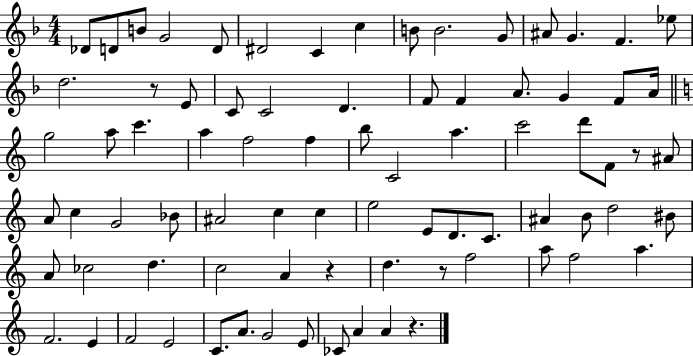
Db4/e D4/e B4/e G4/h D4/e D#4/h C4/q C5/q B4/e B4/h. G4/e A#4/e G4/q. F4/q. Eb5/e D5/h. R/e E4/e C4/e C4/h D4/q. F4/e F4/q A4/e. G4/q F4/e A4/s G5/h A5/e C6/q. A5/q F5/h F5/q B5/e C4/h A5/q. C6/h D6/e F4/e R/e A#4/e A4/e C5/q G4/h Bb4/e A#4/h C5/q C5/q E5/h E4/e D4/e. C4/e. A#4/q B4/e D5/h B#4/e A4/e Cb5/h D5/q. C5/h A4/q R/q D5/q. R/e F5/h A5/e F5/h A5/q. F4/h. E4/q F4/h E4/h C4/e. A4/e. G4/h E4/e Cb4/e A4/q A4/q R/q.